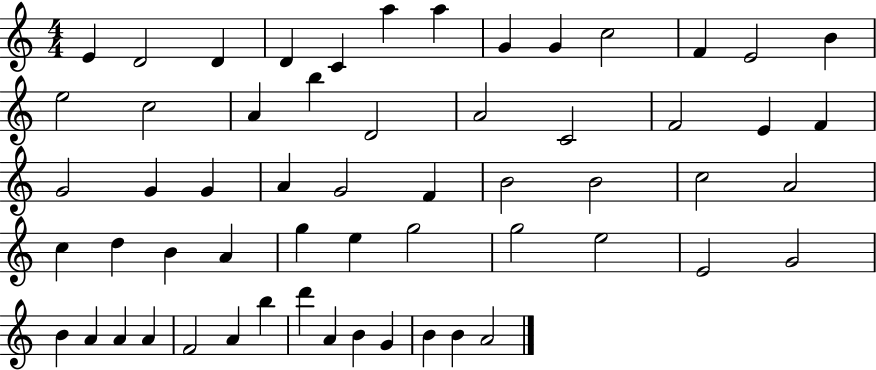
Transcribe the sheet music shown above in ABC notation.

X:1
T:
M:4/4
L:1/8
K:C
E2 D4 D2 | D2 C2 a2 a2 | G2 G2 c4 | F2 E4 B2 |
e4 c4 | A2 b2 D4 | A4 C4 | F4 E2 F2 |
G4 G2 G2 | A2 G4 F2 | B4 B4 | c4 A4 |
c2 d2 B2 A2 | g2 e2 g4 | g4 e4 | E4 G4 |
B2 A2 A2 A2 | F4 A2 b2 | d'2 A2 B2 G2 | B2 B2 A4 |]